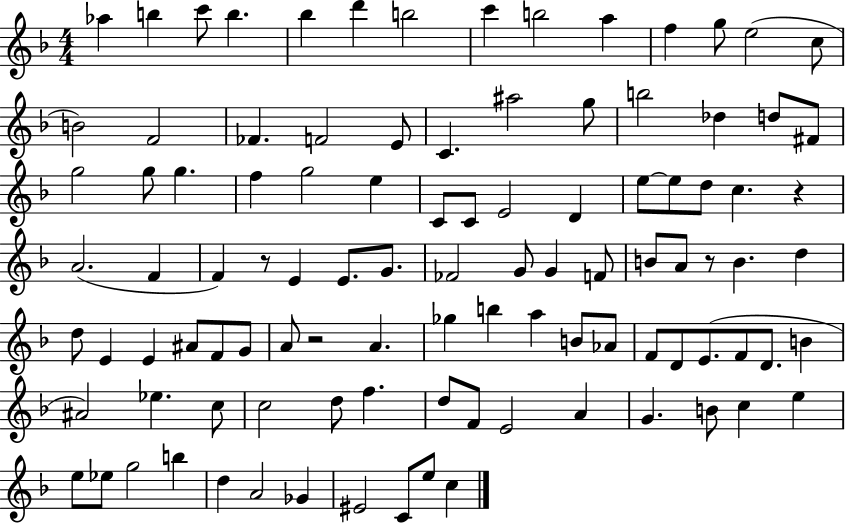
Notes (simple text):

Ab5/q B5/q C6/e B5/q. Bb5/q D6/q B5/h C6/q B5/h A5/q F5/q G5/e E5/h C5/e B4/h F4/h Fb4/q. F4/h E4/e C4/q. A#5/h G5/e B5/h Db5/q D5/e F#4/e G5/h G5/e G5/q. F5/q G5/h E5/q C4/e C4/e E4/h D4/q E5/e E5/e D5/e C5/q. R/q A4/h. F4/q F4/q R/e E4/q E4/e. G4/e. Fb4/h G4/e G4/q F4/e B4/e A4/e R/e B4/q. D5/q D5/e E4/q E4/q A#4/e F4/e G4/e A4/e R/h A4/q. Gb5/q B5/q A5/q B4/e Ab4/e F4/e D4/e E4/e. F4/e D4/e. B4/q A#4/h Eb5/q. C5/e C5/h D5/e F5/q. D5/e F4/e E4/h A4/q G4/q. B4/e C5/q E5/q E5/e Eb5/e G5/h B5/q D5/q A4/h Gb4/q E#4/h C4/e E5/e C5/q